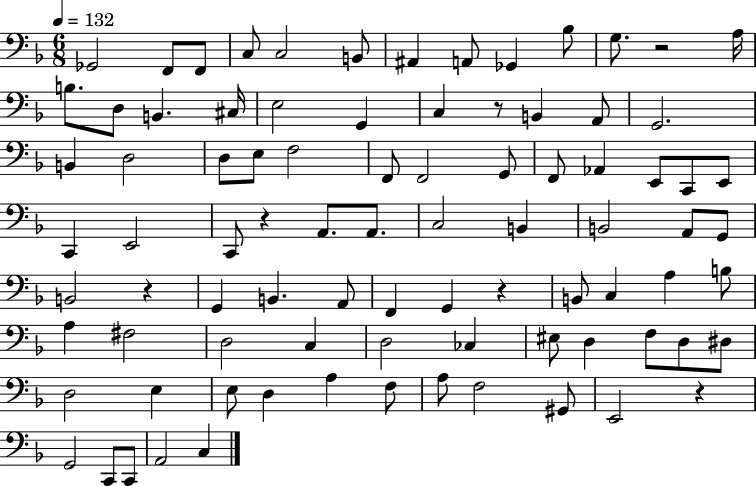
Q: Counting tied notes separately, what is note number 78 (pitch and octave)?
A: C2